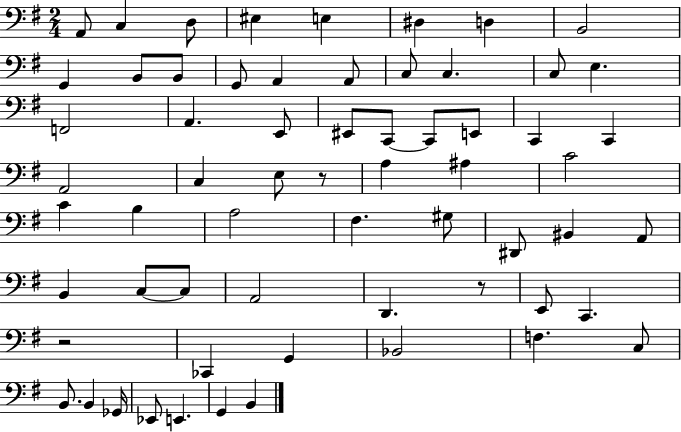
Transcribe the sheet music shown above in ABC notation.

X:1
T:
M:2/4
L:1/8
K:G clef=bass
A,, C,2 D, | ^E,2 =E,2 | ^D,2 =D,2 | B,,4 |
G,,2 B,, B,, | G,, A,,2 A,, | C, C,3 | C, E,3 |
=F,,4 | A,,3 E,, | ^E,, C,,- C,, =E,, | C,,2 C,,2 |
A,,4 | C,2 E, z | A,2 ^A,2 | C4 |
C2 B,2 | A,4 | F,3 ^G, | ^D,, ^B,,2 A,, |
B,,2 C,- C, | A,,4 | D,,3 z | E,, C,,3 |
z4 | _C,,2 G,,2 | _B,,4 | =F,3 C, |
B,,3/2 B,,2 _G,,/2 | _E,, =E,,3 | G,,2 B,,2 |]